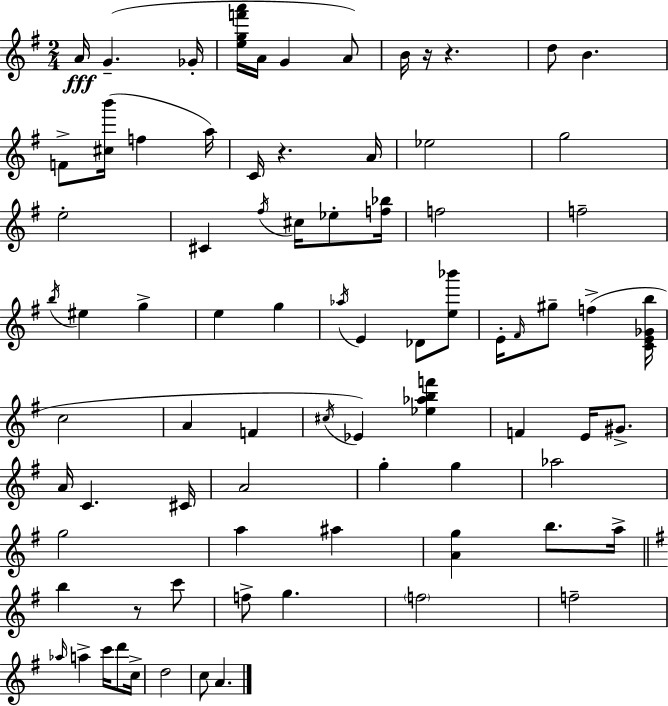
A4/s G4/q. Gb4/s [E5,G5,F6,A6]/s A4/s G4/q A4/e B4/s R/s R/q. D5/e B4/q. F4/e [C#5,B6]/s F5/q A5/s C4/s R/q. A4/s Eb5/h G5/h E5/h C#4/q {F#5/s} C#5/s Eb5/e [F5,Bb5]/s F5/h F5/h {B5/s} E#5/q G5/q E5/q G5/q {Ab5/s} E4/q Db4/e [E5,Bb6]/e E4/s {F#4/s} G#5/e F5/q [C4,E4,Gb4,B5]/s C5/h A4/q F4/q {C#5/s} Eb4/q [Eb5,Ab5,B5,F6]/q F4/q E4/s G#4/e. A4/s C4/q. C#4/s A4/h G5/q G5/q Ab5/h G5/h A5/q A#5/q [A4,G5]/q B5/e. A5/s B5/q R/e C6/e F5/e G5/q. F5/h F5/h {Ab5/s} A5/q C6/s D6/e C5/s D5/h C5/e A4/q.